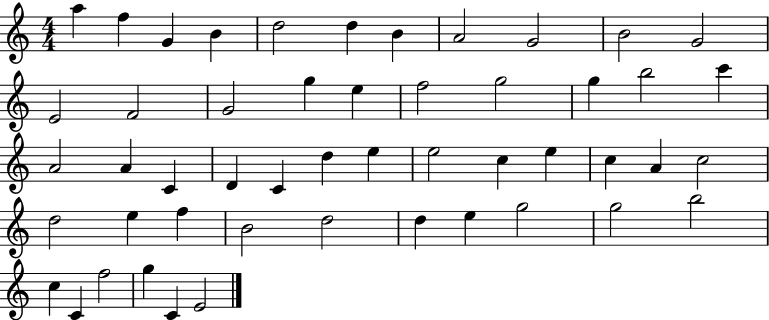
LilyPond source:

{
  \clef treble
  \numericTimeSignature
  \time 4/4
  \key c \major
  a''4 f''4 g'4 b'4 | d''2 d''4 b'4 | a'2 g'2 | b'2 g'2 | \break e'2 f'2 | g'2 g''4 e''4 | f''2 g''2 | g''4 b''2 c'''4 | \break a'2 a'4 c'4 | d'4 c'4 d''4 e''4 | e''2 c''4 e''4 | c''4 a'4 c''2 | \break d''2 e''4 f''4 | b'2 d''2 | d''4 e''4 g''2 | g''2 b''2 | \break c''4 c'4 f''2 | g''4 c'4 e'2 | \bar "|."
}